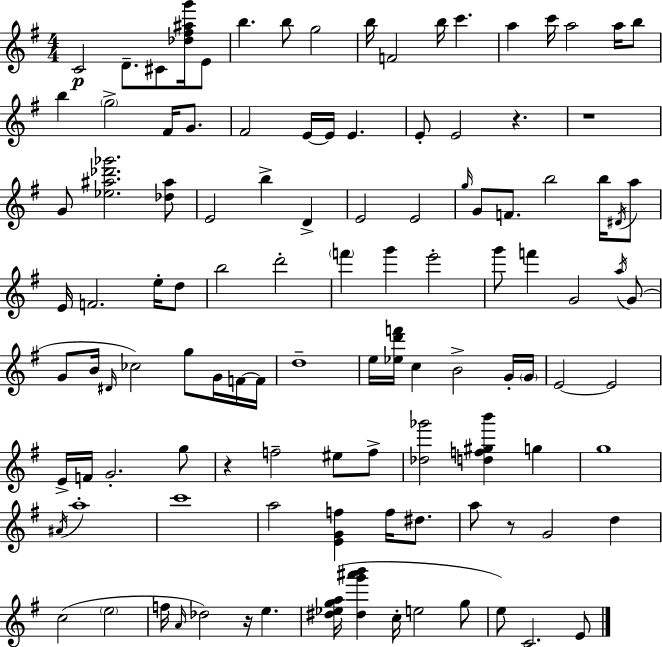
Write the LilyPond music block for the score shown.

{
  \clef treble
  \numericTimeSignature
  \time 4/4
  \key e \minor
  c'2\p d'8.-- cis'8 <des'' fis'' ais'' g'''>16 e'8 | b''4. b''8 g''2 | b''16 f'2 b''16 c'''4. | a''4 c'''16 a''2 a''16 b''8 | \break b''4 \parenthesize g''2-> fis'16 g'8. | fis'2 e'16~ e'16 e'4. | e'8-. e'2 r4. | r1 | \break g'8 <ees'' ais'' des''' ges'''>2. <des'' ais''>8 | e'2 b''4-> d'4-> | e'2 e'2 | \grace { g''16 } g'8 f'8. b''2 b''16 \acciaccatura { dis'16 } a''8 | \break e'16 f'2. e''16-. d''8 | b''2 d'''2-. | \parenthesize f'''4 g'''4 e'''2-. | g'''8 f'''4 g'2 \acciaccatura { a''16 }( g'8 | \break g'8 b'16 \grace { dis'16 } ces''2) g''8 g'16 f'16~ f'16 | d''1-- | e''16 <ees'' d''' f'''>16 c''4 b'2-> g'16-. \parenthesize g'16 | e'2~ e'2 | \break e'16-> f'16 g'2.-. g''8 | r4 f''2-- eis''8 f''8-> | <des'' ges'''>2 <d'' f'' gis'' b'''>4 g''4 | g''1 | \break \acciaccatura { ais'16 } a''1-. | c'''1 | a''2 <e' g' f''>4 f''16 dis''8. | a''8 r8 g'2 d''4 | \break c''2( \parenthesize e''2 | f''16 \grace { a'16 } des''2) r16 e''4. | <dis'' ees'' g'' a''>16( <dis'' g''' ais''' b'''>4 c''16-. e''2 g''8 | e''8) c'2. e'8 | \break \bar "|."
}